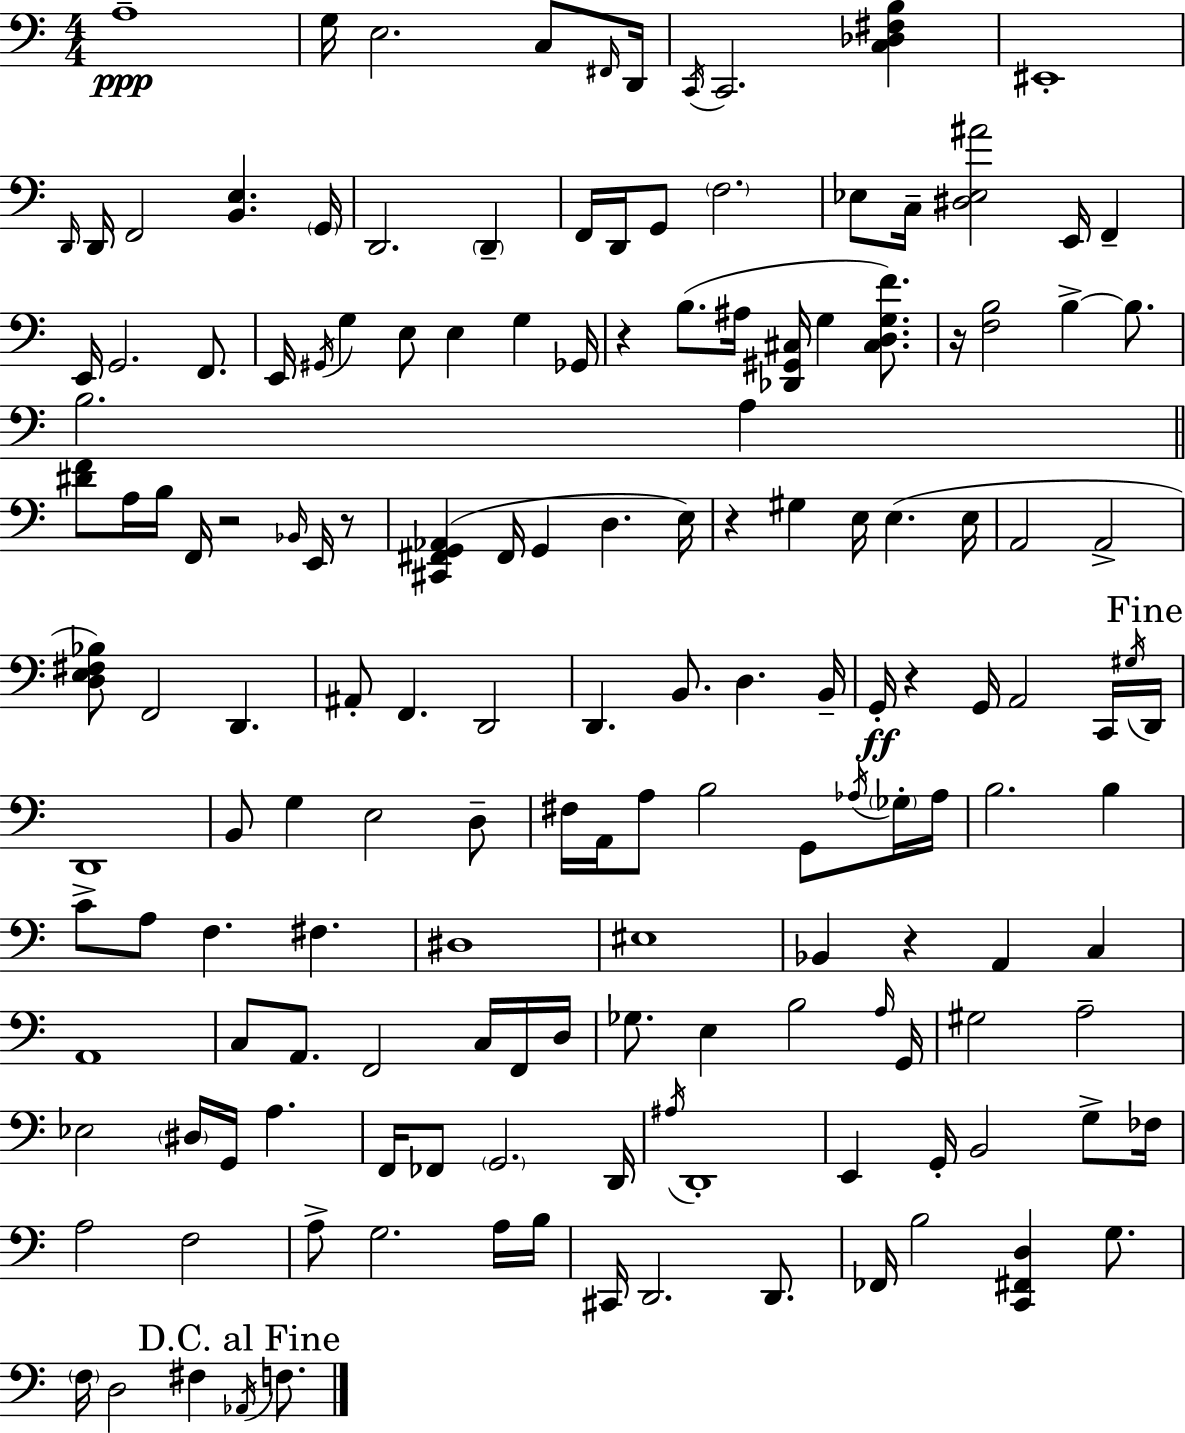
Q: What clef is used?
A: bass